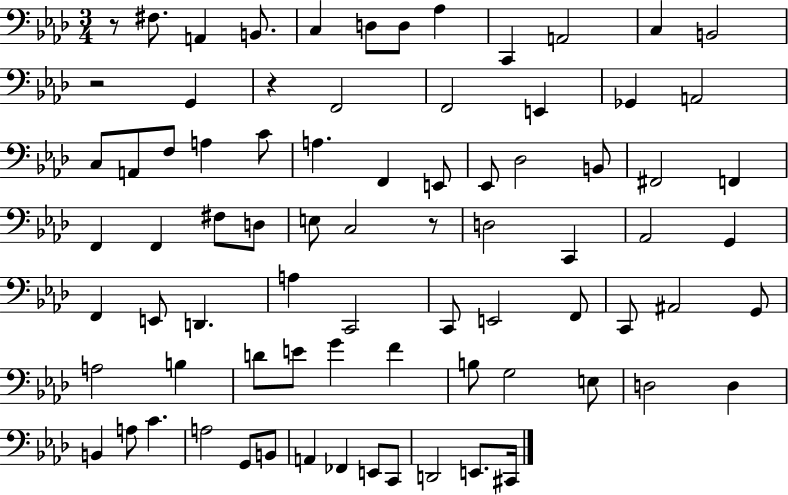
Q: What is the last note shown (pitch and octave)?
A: C#2